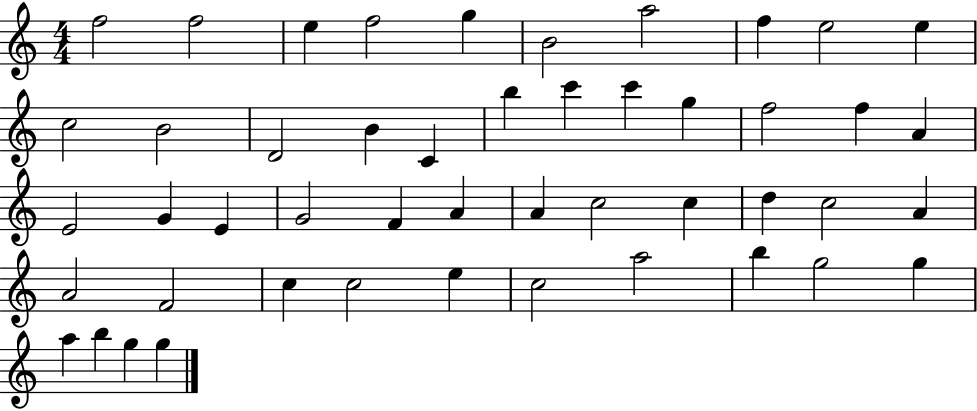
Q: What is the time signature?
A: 4/4